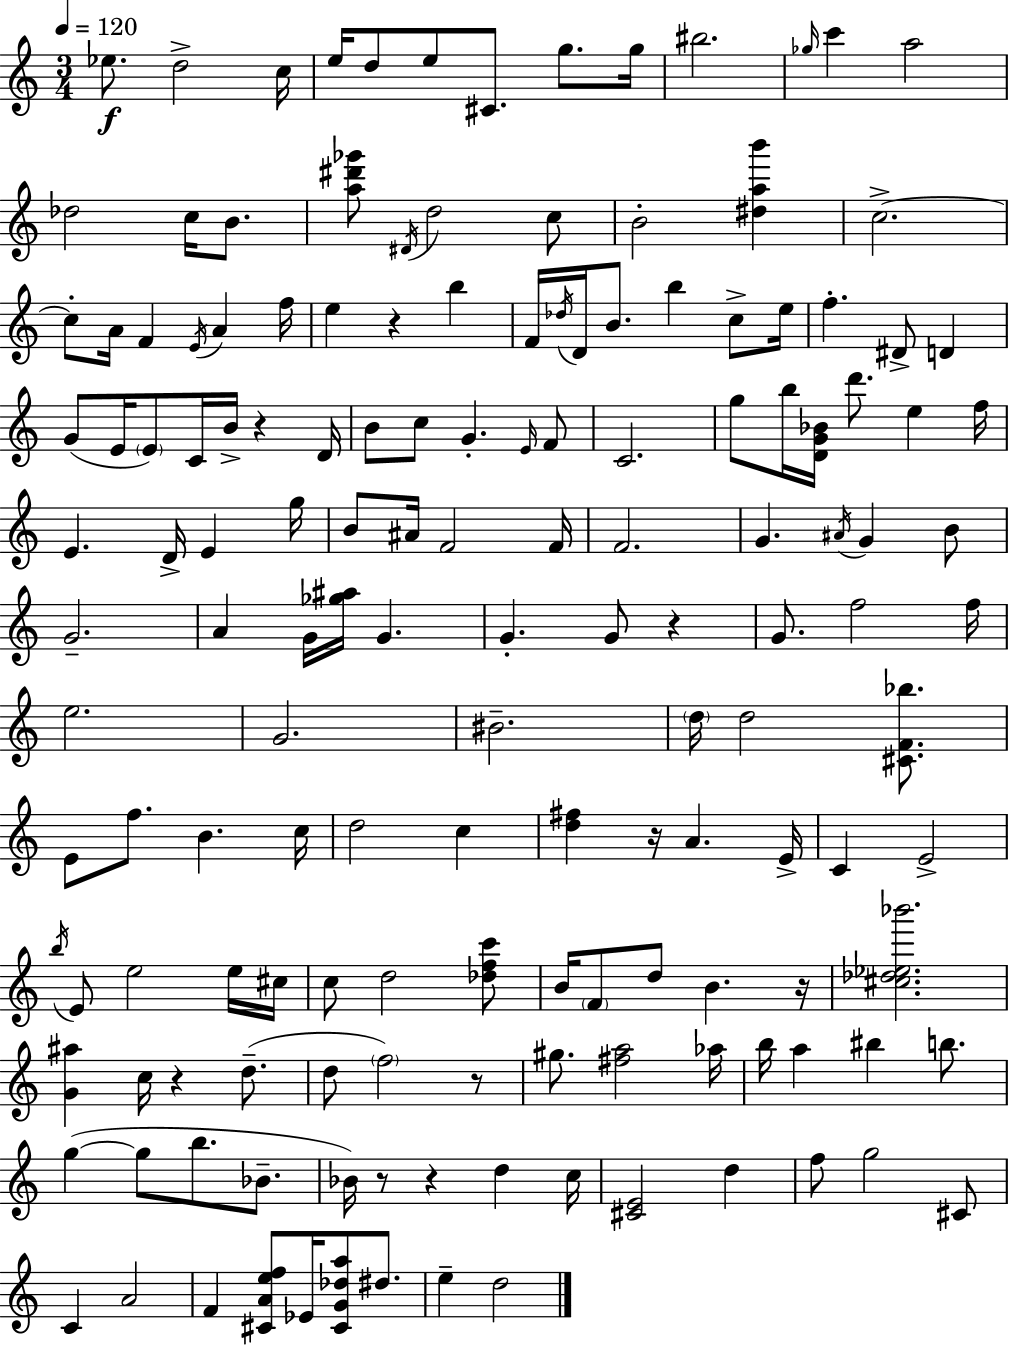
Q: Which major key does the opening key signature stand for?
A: C major